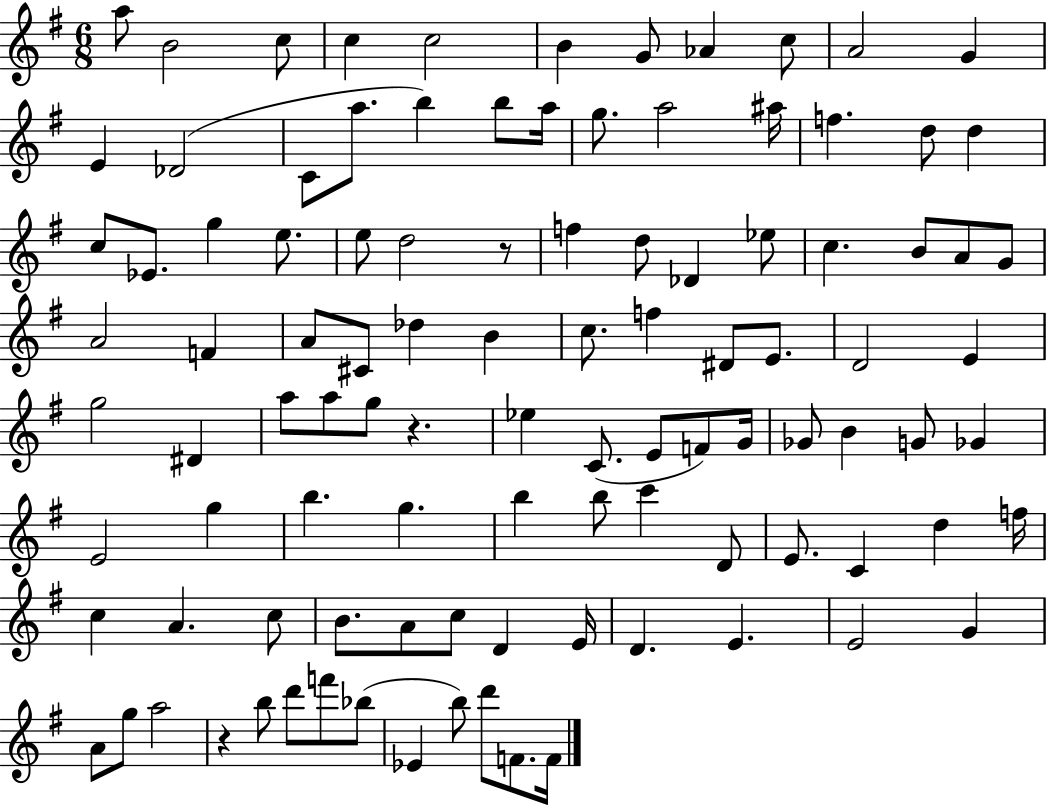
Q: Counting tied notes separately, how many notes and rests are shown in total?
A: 103